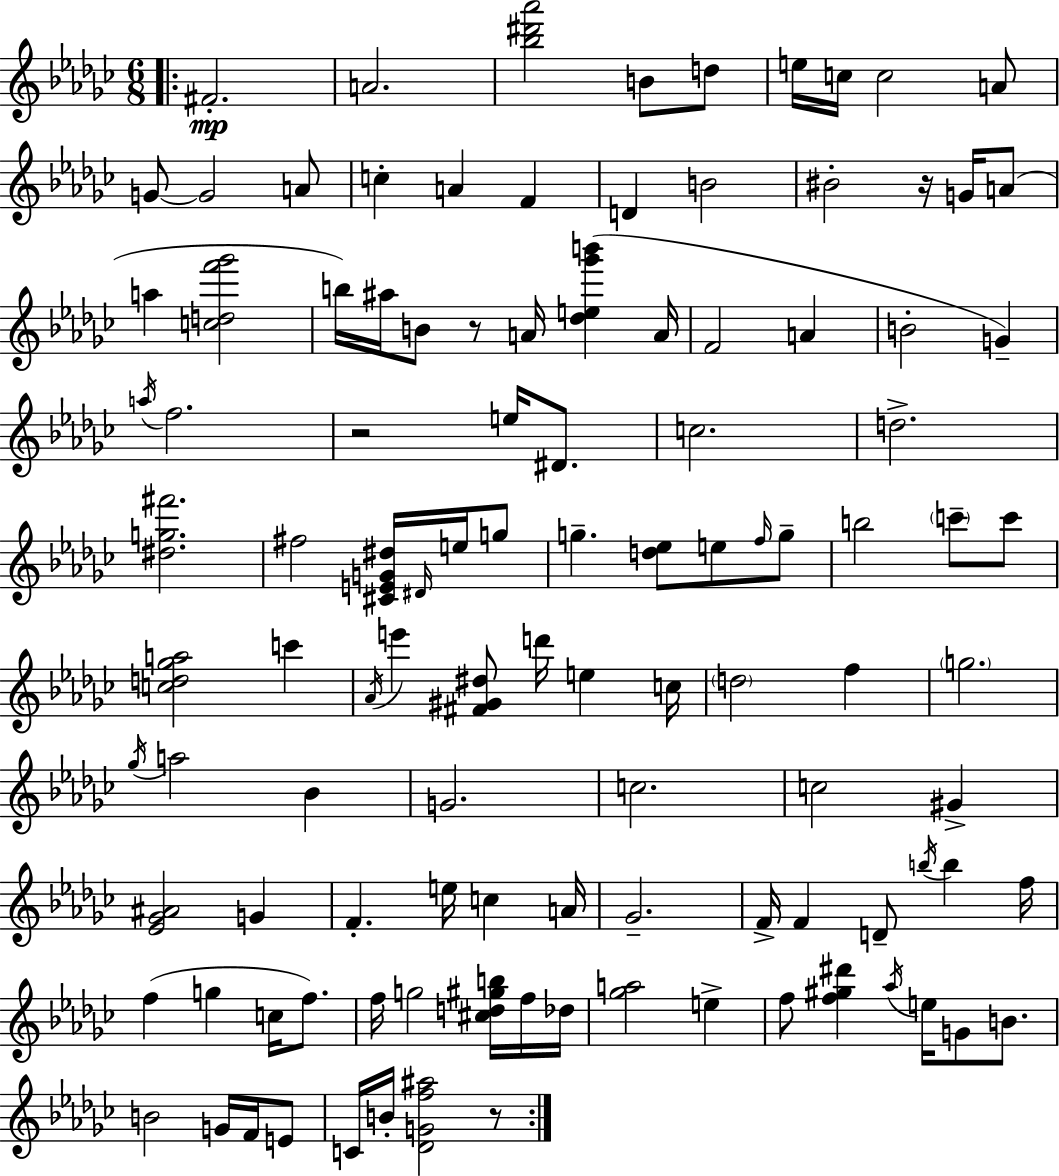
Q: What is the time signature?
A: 6/8